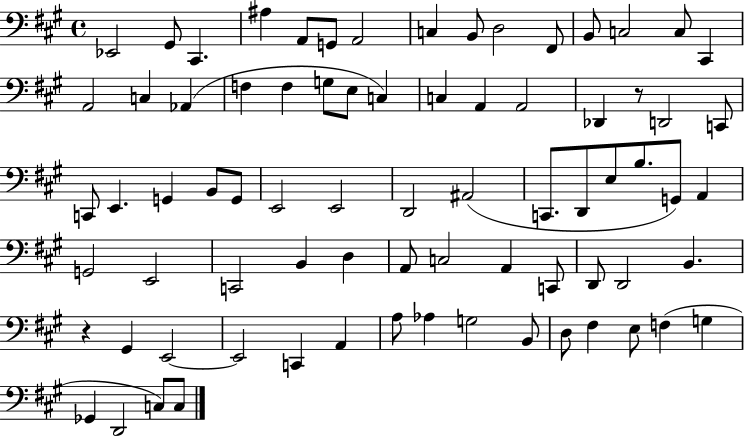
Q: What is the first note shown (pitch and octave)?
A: Eb2